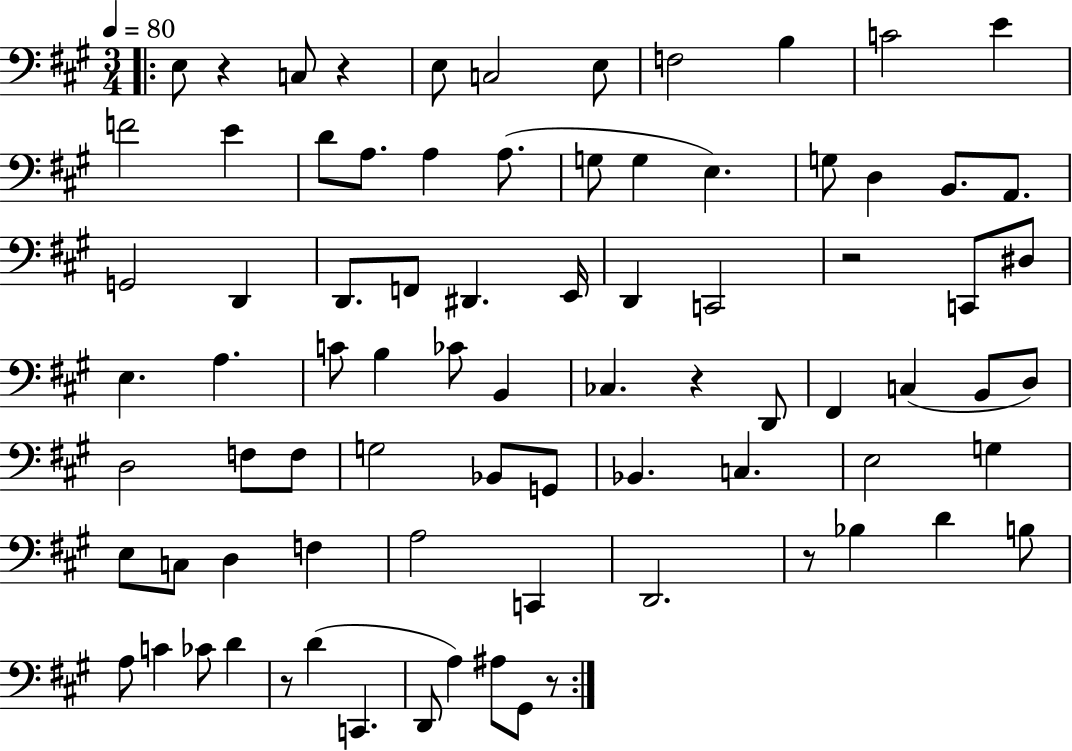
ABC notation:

X:1
T:
M:3/4
L:1/8
Q:1/4=80
K:A clef=bass
|: E, z2 =C, z2 | E, =C,4 E, | =F,4 B,2 | =C4 E2 |
=F4 E2 | D A,3/2 A,2 (A,3/2 | =G, =G,2 E,3) | =G, D,2 B,,3/2 A,,3/2 |
=G,,4 D,,2 | D,,3/2 =F,, ^D,,3 E,,/2 | D,,2 =C,,4 | z4 =C,, ^D, |
E,3 A,3 | =C B,2 _C B,,2 | _C,3 z2 D,, | F,,2 (=C,2 B,, D,) |
D,4 =F, =F, | =G,4 _B,, =G,, | _B,,3 =C,3 | E,4 =G,2 |
E, =C, D,2 =F,2 | A,4 =C,,2 | D,,6 | z _B,2 D2 =B, |
A, =C2 _C D2 | z (D2 =C,,3 | D,, A,2) ^A, G,, z :|